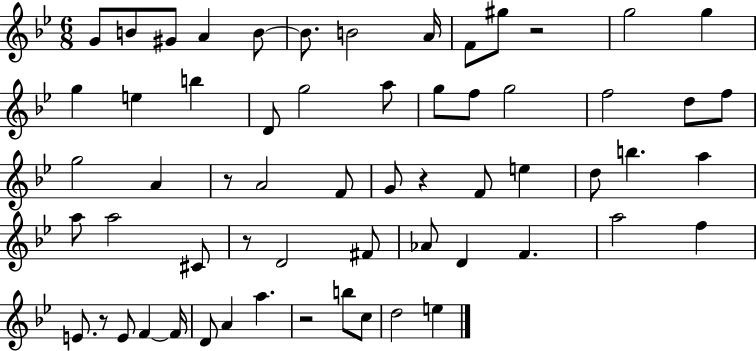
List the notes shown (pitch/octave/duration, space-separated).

G4/e B4/e G#4/e A4/q B4/e B4/e. B4/h A4/s F4/e G#5/e R/h G5/h G5/q G5/q E5/q B5/q D4/e G5/h A5/e G5/e F5/e G5/h F5/h D5/e F5/e G5/h A4/q R/e A4/h F4/e G4/e R/q F4/e E5/q D5/e B5/q. A5/q A5/e A5/h C#4/e R/e D4/h F#4/e Ab4/e D4/q F4/q. A5/h F5/q E4/e. R/e E4/e F4/q F4/s D4/e A4/q A5/q. R/h B5/e C5/e D5/h E5/q